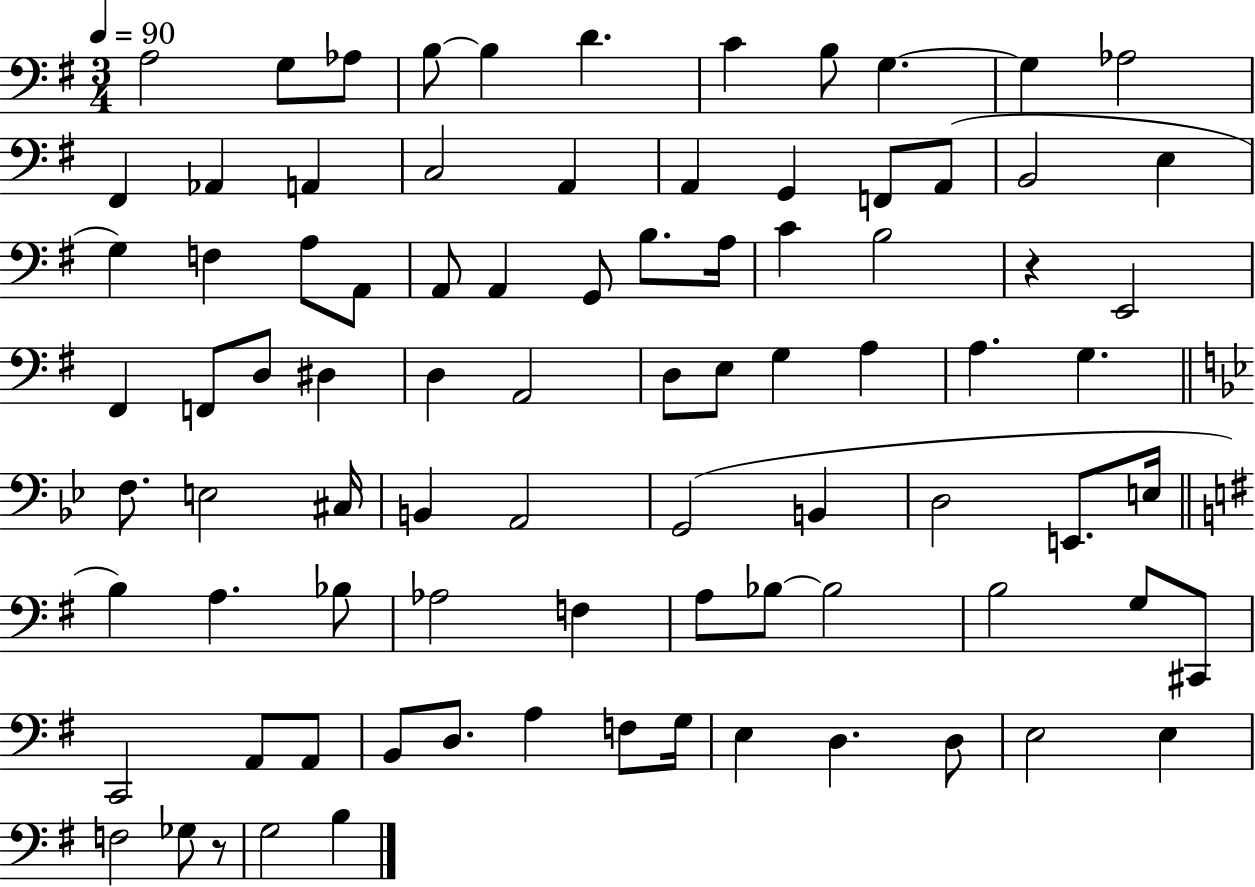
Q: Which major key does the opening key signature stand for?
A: G major